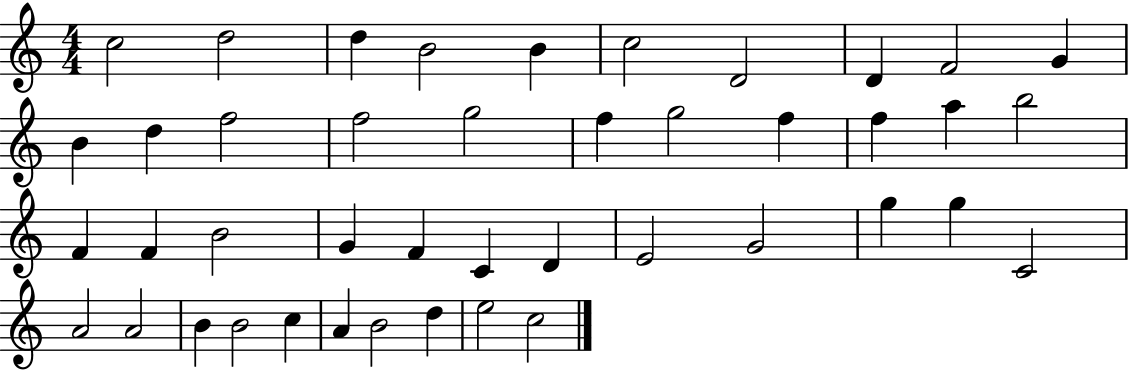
{
  \clef treble
  \numericTimeSignature
  \time 4/4
  \key c \major
  c''2 d''2 | d''4 b'2 b'4 | c''2 d'2 | d'4 f'2 g'4 | \break b'4 d''4 f''2 | f''2 g''2 | f''4 g''2 f''4 | f''4 a''4 b''2 | \break f'4 f'4 b'2 | g'4 f'4 c'4 d'4 | e'2 g'2 | g''4 g''4 c'2 | \break a'2 a'2 | b'4 b'2 c''4 | a'4 b'2 d''4 | e''2 c''2 | \break \bar "|."
}